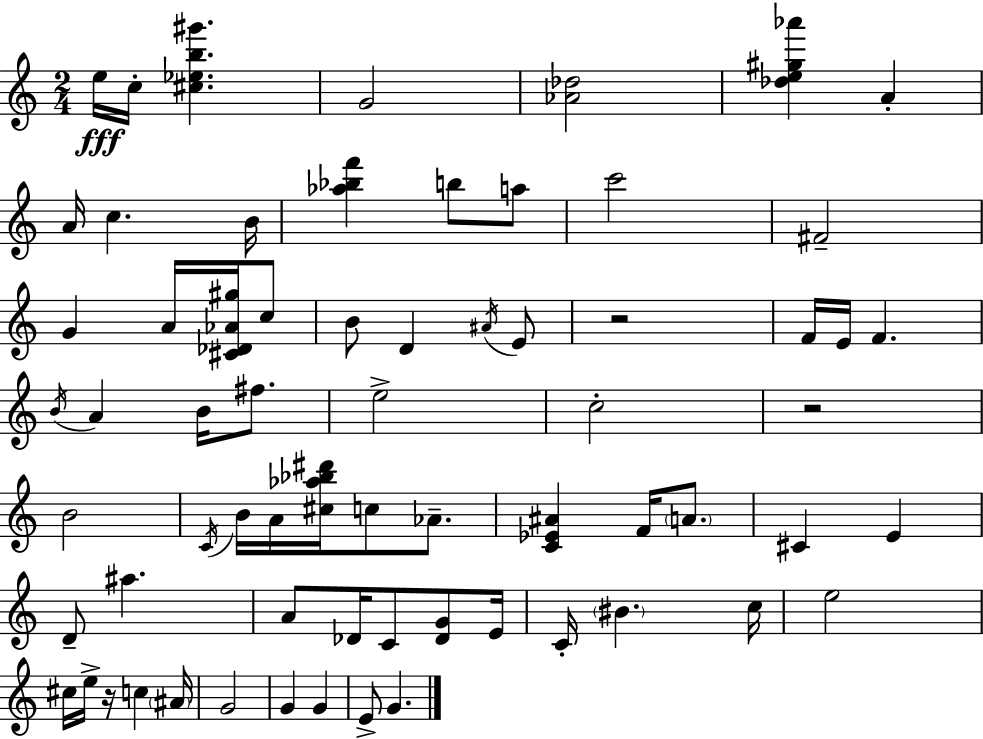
{
  \clef treble
  \numericTimeSignature
  \time 2/4
  \key c \major
  e''16\fff c''16-. <cis'' ees'' b'' gis'''>4. | g'2 | <aes' des''>2 | <des'' e'' gis'' aes'''>4 a'4-. | \break a'16 c''4. b'16 | <aes'' bes'' f'''>4 b''8 a''8 | c'''2 | fis'2-- | \break g'4 a'16 <cis' des' aes' gis''>16 c''8 | b'8 d'4 \acciaccatura { ais'16 } e'8 | r2 | f'16 e'16 f'4. | \break \acciaccatura { b'16 } a'4 b'16 fis''8. | e''2-> | c''2-. | r2 | \break b'2 | \acciaccatura { c'16 } b'16 a'16 <cis'' aes'' bes'' dis'''>16 c''8 aes'8.-- | <c' ees' ais'>4 f'16 \parenthesize a'8. | cis'4 e'4 | \break d'8-- ais''4. | a'8 des'16 c'8 <des' g'>8 e'16 | c'16-. \parenthesize bis'4. c''16 | e''2 | \break cis''16 e''16-> r16 c''4 \parenthesize ais'16 | g'2 | g'4 g'4 | e'8-> g'4. | \break \bar "|."
}